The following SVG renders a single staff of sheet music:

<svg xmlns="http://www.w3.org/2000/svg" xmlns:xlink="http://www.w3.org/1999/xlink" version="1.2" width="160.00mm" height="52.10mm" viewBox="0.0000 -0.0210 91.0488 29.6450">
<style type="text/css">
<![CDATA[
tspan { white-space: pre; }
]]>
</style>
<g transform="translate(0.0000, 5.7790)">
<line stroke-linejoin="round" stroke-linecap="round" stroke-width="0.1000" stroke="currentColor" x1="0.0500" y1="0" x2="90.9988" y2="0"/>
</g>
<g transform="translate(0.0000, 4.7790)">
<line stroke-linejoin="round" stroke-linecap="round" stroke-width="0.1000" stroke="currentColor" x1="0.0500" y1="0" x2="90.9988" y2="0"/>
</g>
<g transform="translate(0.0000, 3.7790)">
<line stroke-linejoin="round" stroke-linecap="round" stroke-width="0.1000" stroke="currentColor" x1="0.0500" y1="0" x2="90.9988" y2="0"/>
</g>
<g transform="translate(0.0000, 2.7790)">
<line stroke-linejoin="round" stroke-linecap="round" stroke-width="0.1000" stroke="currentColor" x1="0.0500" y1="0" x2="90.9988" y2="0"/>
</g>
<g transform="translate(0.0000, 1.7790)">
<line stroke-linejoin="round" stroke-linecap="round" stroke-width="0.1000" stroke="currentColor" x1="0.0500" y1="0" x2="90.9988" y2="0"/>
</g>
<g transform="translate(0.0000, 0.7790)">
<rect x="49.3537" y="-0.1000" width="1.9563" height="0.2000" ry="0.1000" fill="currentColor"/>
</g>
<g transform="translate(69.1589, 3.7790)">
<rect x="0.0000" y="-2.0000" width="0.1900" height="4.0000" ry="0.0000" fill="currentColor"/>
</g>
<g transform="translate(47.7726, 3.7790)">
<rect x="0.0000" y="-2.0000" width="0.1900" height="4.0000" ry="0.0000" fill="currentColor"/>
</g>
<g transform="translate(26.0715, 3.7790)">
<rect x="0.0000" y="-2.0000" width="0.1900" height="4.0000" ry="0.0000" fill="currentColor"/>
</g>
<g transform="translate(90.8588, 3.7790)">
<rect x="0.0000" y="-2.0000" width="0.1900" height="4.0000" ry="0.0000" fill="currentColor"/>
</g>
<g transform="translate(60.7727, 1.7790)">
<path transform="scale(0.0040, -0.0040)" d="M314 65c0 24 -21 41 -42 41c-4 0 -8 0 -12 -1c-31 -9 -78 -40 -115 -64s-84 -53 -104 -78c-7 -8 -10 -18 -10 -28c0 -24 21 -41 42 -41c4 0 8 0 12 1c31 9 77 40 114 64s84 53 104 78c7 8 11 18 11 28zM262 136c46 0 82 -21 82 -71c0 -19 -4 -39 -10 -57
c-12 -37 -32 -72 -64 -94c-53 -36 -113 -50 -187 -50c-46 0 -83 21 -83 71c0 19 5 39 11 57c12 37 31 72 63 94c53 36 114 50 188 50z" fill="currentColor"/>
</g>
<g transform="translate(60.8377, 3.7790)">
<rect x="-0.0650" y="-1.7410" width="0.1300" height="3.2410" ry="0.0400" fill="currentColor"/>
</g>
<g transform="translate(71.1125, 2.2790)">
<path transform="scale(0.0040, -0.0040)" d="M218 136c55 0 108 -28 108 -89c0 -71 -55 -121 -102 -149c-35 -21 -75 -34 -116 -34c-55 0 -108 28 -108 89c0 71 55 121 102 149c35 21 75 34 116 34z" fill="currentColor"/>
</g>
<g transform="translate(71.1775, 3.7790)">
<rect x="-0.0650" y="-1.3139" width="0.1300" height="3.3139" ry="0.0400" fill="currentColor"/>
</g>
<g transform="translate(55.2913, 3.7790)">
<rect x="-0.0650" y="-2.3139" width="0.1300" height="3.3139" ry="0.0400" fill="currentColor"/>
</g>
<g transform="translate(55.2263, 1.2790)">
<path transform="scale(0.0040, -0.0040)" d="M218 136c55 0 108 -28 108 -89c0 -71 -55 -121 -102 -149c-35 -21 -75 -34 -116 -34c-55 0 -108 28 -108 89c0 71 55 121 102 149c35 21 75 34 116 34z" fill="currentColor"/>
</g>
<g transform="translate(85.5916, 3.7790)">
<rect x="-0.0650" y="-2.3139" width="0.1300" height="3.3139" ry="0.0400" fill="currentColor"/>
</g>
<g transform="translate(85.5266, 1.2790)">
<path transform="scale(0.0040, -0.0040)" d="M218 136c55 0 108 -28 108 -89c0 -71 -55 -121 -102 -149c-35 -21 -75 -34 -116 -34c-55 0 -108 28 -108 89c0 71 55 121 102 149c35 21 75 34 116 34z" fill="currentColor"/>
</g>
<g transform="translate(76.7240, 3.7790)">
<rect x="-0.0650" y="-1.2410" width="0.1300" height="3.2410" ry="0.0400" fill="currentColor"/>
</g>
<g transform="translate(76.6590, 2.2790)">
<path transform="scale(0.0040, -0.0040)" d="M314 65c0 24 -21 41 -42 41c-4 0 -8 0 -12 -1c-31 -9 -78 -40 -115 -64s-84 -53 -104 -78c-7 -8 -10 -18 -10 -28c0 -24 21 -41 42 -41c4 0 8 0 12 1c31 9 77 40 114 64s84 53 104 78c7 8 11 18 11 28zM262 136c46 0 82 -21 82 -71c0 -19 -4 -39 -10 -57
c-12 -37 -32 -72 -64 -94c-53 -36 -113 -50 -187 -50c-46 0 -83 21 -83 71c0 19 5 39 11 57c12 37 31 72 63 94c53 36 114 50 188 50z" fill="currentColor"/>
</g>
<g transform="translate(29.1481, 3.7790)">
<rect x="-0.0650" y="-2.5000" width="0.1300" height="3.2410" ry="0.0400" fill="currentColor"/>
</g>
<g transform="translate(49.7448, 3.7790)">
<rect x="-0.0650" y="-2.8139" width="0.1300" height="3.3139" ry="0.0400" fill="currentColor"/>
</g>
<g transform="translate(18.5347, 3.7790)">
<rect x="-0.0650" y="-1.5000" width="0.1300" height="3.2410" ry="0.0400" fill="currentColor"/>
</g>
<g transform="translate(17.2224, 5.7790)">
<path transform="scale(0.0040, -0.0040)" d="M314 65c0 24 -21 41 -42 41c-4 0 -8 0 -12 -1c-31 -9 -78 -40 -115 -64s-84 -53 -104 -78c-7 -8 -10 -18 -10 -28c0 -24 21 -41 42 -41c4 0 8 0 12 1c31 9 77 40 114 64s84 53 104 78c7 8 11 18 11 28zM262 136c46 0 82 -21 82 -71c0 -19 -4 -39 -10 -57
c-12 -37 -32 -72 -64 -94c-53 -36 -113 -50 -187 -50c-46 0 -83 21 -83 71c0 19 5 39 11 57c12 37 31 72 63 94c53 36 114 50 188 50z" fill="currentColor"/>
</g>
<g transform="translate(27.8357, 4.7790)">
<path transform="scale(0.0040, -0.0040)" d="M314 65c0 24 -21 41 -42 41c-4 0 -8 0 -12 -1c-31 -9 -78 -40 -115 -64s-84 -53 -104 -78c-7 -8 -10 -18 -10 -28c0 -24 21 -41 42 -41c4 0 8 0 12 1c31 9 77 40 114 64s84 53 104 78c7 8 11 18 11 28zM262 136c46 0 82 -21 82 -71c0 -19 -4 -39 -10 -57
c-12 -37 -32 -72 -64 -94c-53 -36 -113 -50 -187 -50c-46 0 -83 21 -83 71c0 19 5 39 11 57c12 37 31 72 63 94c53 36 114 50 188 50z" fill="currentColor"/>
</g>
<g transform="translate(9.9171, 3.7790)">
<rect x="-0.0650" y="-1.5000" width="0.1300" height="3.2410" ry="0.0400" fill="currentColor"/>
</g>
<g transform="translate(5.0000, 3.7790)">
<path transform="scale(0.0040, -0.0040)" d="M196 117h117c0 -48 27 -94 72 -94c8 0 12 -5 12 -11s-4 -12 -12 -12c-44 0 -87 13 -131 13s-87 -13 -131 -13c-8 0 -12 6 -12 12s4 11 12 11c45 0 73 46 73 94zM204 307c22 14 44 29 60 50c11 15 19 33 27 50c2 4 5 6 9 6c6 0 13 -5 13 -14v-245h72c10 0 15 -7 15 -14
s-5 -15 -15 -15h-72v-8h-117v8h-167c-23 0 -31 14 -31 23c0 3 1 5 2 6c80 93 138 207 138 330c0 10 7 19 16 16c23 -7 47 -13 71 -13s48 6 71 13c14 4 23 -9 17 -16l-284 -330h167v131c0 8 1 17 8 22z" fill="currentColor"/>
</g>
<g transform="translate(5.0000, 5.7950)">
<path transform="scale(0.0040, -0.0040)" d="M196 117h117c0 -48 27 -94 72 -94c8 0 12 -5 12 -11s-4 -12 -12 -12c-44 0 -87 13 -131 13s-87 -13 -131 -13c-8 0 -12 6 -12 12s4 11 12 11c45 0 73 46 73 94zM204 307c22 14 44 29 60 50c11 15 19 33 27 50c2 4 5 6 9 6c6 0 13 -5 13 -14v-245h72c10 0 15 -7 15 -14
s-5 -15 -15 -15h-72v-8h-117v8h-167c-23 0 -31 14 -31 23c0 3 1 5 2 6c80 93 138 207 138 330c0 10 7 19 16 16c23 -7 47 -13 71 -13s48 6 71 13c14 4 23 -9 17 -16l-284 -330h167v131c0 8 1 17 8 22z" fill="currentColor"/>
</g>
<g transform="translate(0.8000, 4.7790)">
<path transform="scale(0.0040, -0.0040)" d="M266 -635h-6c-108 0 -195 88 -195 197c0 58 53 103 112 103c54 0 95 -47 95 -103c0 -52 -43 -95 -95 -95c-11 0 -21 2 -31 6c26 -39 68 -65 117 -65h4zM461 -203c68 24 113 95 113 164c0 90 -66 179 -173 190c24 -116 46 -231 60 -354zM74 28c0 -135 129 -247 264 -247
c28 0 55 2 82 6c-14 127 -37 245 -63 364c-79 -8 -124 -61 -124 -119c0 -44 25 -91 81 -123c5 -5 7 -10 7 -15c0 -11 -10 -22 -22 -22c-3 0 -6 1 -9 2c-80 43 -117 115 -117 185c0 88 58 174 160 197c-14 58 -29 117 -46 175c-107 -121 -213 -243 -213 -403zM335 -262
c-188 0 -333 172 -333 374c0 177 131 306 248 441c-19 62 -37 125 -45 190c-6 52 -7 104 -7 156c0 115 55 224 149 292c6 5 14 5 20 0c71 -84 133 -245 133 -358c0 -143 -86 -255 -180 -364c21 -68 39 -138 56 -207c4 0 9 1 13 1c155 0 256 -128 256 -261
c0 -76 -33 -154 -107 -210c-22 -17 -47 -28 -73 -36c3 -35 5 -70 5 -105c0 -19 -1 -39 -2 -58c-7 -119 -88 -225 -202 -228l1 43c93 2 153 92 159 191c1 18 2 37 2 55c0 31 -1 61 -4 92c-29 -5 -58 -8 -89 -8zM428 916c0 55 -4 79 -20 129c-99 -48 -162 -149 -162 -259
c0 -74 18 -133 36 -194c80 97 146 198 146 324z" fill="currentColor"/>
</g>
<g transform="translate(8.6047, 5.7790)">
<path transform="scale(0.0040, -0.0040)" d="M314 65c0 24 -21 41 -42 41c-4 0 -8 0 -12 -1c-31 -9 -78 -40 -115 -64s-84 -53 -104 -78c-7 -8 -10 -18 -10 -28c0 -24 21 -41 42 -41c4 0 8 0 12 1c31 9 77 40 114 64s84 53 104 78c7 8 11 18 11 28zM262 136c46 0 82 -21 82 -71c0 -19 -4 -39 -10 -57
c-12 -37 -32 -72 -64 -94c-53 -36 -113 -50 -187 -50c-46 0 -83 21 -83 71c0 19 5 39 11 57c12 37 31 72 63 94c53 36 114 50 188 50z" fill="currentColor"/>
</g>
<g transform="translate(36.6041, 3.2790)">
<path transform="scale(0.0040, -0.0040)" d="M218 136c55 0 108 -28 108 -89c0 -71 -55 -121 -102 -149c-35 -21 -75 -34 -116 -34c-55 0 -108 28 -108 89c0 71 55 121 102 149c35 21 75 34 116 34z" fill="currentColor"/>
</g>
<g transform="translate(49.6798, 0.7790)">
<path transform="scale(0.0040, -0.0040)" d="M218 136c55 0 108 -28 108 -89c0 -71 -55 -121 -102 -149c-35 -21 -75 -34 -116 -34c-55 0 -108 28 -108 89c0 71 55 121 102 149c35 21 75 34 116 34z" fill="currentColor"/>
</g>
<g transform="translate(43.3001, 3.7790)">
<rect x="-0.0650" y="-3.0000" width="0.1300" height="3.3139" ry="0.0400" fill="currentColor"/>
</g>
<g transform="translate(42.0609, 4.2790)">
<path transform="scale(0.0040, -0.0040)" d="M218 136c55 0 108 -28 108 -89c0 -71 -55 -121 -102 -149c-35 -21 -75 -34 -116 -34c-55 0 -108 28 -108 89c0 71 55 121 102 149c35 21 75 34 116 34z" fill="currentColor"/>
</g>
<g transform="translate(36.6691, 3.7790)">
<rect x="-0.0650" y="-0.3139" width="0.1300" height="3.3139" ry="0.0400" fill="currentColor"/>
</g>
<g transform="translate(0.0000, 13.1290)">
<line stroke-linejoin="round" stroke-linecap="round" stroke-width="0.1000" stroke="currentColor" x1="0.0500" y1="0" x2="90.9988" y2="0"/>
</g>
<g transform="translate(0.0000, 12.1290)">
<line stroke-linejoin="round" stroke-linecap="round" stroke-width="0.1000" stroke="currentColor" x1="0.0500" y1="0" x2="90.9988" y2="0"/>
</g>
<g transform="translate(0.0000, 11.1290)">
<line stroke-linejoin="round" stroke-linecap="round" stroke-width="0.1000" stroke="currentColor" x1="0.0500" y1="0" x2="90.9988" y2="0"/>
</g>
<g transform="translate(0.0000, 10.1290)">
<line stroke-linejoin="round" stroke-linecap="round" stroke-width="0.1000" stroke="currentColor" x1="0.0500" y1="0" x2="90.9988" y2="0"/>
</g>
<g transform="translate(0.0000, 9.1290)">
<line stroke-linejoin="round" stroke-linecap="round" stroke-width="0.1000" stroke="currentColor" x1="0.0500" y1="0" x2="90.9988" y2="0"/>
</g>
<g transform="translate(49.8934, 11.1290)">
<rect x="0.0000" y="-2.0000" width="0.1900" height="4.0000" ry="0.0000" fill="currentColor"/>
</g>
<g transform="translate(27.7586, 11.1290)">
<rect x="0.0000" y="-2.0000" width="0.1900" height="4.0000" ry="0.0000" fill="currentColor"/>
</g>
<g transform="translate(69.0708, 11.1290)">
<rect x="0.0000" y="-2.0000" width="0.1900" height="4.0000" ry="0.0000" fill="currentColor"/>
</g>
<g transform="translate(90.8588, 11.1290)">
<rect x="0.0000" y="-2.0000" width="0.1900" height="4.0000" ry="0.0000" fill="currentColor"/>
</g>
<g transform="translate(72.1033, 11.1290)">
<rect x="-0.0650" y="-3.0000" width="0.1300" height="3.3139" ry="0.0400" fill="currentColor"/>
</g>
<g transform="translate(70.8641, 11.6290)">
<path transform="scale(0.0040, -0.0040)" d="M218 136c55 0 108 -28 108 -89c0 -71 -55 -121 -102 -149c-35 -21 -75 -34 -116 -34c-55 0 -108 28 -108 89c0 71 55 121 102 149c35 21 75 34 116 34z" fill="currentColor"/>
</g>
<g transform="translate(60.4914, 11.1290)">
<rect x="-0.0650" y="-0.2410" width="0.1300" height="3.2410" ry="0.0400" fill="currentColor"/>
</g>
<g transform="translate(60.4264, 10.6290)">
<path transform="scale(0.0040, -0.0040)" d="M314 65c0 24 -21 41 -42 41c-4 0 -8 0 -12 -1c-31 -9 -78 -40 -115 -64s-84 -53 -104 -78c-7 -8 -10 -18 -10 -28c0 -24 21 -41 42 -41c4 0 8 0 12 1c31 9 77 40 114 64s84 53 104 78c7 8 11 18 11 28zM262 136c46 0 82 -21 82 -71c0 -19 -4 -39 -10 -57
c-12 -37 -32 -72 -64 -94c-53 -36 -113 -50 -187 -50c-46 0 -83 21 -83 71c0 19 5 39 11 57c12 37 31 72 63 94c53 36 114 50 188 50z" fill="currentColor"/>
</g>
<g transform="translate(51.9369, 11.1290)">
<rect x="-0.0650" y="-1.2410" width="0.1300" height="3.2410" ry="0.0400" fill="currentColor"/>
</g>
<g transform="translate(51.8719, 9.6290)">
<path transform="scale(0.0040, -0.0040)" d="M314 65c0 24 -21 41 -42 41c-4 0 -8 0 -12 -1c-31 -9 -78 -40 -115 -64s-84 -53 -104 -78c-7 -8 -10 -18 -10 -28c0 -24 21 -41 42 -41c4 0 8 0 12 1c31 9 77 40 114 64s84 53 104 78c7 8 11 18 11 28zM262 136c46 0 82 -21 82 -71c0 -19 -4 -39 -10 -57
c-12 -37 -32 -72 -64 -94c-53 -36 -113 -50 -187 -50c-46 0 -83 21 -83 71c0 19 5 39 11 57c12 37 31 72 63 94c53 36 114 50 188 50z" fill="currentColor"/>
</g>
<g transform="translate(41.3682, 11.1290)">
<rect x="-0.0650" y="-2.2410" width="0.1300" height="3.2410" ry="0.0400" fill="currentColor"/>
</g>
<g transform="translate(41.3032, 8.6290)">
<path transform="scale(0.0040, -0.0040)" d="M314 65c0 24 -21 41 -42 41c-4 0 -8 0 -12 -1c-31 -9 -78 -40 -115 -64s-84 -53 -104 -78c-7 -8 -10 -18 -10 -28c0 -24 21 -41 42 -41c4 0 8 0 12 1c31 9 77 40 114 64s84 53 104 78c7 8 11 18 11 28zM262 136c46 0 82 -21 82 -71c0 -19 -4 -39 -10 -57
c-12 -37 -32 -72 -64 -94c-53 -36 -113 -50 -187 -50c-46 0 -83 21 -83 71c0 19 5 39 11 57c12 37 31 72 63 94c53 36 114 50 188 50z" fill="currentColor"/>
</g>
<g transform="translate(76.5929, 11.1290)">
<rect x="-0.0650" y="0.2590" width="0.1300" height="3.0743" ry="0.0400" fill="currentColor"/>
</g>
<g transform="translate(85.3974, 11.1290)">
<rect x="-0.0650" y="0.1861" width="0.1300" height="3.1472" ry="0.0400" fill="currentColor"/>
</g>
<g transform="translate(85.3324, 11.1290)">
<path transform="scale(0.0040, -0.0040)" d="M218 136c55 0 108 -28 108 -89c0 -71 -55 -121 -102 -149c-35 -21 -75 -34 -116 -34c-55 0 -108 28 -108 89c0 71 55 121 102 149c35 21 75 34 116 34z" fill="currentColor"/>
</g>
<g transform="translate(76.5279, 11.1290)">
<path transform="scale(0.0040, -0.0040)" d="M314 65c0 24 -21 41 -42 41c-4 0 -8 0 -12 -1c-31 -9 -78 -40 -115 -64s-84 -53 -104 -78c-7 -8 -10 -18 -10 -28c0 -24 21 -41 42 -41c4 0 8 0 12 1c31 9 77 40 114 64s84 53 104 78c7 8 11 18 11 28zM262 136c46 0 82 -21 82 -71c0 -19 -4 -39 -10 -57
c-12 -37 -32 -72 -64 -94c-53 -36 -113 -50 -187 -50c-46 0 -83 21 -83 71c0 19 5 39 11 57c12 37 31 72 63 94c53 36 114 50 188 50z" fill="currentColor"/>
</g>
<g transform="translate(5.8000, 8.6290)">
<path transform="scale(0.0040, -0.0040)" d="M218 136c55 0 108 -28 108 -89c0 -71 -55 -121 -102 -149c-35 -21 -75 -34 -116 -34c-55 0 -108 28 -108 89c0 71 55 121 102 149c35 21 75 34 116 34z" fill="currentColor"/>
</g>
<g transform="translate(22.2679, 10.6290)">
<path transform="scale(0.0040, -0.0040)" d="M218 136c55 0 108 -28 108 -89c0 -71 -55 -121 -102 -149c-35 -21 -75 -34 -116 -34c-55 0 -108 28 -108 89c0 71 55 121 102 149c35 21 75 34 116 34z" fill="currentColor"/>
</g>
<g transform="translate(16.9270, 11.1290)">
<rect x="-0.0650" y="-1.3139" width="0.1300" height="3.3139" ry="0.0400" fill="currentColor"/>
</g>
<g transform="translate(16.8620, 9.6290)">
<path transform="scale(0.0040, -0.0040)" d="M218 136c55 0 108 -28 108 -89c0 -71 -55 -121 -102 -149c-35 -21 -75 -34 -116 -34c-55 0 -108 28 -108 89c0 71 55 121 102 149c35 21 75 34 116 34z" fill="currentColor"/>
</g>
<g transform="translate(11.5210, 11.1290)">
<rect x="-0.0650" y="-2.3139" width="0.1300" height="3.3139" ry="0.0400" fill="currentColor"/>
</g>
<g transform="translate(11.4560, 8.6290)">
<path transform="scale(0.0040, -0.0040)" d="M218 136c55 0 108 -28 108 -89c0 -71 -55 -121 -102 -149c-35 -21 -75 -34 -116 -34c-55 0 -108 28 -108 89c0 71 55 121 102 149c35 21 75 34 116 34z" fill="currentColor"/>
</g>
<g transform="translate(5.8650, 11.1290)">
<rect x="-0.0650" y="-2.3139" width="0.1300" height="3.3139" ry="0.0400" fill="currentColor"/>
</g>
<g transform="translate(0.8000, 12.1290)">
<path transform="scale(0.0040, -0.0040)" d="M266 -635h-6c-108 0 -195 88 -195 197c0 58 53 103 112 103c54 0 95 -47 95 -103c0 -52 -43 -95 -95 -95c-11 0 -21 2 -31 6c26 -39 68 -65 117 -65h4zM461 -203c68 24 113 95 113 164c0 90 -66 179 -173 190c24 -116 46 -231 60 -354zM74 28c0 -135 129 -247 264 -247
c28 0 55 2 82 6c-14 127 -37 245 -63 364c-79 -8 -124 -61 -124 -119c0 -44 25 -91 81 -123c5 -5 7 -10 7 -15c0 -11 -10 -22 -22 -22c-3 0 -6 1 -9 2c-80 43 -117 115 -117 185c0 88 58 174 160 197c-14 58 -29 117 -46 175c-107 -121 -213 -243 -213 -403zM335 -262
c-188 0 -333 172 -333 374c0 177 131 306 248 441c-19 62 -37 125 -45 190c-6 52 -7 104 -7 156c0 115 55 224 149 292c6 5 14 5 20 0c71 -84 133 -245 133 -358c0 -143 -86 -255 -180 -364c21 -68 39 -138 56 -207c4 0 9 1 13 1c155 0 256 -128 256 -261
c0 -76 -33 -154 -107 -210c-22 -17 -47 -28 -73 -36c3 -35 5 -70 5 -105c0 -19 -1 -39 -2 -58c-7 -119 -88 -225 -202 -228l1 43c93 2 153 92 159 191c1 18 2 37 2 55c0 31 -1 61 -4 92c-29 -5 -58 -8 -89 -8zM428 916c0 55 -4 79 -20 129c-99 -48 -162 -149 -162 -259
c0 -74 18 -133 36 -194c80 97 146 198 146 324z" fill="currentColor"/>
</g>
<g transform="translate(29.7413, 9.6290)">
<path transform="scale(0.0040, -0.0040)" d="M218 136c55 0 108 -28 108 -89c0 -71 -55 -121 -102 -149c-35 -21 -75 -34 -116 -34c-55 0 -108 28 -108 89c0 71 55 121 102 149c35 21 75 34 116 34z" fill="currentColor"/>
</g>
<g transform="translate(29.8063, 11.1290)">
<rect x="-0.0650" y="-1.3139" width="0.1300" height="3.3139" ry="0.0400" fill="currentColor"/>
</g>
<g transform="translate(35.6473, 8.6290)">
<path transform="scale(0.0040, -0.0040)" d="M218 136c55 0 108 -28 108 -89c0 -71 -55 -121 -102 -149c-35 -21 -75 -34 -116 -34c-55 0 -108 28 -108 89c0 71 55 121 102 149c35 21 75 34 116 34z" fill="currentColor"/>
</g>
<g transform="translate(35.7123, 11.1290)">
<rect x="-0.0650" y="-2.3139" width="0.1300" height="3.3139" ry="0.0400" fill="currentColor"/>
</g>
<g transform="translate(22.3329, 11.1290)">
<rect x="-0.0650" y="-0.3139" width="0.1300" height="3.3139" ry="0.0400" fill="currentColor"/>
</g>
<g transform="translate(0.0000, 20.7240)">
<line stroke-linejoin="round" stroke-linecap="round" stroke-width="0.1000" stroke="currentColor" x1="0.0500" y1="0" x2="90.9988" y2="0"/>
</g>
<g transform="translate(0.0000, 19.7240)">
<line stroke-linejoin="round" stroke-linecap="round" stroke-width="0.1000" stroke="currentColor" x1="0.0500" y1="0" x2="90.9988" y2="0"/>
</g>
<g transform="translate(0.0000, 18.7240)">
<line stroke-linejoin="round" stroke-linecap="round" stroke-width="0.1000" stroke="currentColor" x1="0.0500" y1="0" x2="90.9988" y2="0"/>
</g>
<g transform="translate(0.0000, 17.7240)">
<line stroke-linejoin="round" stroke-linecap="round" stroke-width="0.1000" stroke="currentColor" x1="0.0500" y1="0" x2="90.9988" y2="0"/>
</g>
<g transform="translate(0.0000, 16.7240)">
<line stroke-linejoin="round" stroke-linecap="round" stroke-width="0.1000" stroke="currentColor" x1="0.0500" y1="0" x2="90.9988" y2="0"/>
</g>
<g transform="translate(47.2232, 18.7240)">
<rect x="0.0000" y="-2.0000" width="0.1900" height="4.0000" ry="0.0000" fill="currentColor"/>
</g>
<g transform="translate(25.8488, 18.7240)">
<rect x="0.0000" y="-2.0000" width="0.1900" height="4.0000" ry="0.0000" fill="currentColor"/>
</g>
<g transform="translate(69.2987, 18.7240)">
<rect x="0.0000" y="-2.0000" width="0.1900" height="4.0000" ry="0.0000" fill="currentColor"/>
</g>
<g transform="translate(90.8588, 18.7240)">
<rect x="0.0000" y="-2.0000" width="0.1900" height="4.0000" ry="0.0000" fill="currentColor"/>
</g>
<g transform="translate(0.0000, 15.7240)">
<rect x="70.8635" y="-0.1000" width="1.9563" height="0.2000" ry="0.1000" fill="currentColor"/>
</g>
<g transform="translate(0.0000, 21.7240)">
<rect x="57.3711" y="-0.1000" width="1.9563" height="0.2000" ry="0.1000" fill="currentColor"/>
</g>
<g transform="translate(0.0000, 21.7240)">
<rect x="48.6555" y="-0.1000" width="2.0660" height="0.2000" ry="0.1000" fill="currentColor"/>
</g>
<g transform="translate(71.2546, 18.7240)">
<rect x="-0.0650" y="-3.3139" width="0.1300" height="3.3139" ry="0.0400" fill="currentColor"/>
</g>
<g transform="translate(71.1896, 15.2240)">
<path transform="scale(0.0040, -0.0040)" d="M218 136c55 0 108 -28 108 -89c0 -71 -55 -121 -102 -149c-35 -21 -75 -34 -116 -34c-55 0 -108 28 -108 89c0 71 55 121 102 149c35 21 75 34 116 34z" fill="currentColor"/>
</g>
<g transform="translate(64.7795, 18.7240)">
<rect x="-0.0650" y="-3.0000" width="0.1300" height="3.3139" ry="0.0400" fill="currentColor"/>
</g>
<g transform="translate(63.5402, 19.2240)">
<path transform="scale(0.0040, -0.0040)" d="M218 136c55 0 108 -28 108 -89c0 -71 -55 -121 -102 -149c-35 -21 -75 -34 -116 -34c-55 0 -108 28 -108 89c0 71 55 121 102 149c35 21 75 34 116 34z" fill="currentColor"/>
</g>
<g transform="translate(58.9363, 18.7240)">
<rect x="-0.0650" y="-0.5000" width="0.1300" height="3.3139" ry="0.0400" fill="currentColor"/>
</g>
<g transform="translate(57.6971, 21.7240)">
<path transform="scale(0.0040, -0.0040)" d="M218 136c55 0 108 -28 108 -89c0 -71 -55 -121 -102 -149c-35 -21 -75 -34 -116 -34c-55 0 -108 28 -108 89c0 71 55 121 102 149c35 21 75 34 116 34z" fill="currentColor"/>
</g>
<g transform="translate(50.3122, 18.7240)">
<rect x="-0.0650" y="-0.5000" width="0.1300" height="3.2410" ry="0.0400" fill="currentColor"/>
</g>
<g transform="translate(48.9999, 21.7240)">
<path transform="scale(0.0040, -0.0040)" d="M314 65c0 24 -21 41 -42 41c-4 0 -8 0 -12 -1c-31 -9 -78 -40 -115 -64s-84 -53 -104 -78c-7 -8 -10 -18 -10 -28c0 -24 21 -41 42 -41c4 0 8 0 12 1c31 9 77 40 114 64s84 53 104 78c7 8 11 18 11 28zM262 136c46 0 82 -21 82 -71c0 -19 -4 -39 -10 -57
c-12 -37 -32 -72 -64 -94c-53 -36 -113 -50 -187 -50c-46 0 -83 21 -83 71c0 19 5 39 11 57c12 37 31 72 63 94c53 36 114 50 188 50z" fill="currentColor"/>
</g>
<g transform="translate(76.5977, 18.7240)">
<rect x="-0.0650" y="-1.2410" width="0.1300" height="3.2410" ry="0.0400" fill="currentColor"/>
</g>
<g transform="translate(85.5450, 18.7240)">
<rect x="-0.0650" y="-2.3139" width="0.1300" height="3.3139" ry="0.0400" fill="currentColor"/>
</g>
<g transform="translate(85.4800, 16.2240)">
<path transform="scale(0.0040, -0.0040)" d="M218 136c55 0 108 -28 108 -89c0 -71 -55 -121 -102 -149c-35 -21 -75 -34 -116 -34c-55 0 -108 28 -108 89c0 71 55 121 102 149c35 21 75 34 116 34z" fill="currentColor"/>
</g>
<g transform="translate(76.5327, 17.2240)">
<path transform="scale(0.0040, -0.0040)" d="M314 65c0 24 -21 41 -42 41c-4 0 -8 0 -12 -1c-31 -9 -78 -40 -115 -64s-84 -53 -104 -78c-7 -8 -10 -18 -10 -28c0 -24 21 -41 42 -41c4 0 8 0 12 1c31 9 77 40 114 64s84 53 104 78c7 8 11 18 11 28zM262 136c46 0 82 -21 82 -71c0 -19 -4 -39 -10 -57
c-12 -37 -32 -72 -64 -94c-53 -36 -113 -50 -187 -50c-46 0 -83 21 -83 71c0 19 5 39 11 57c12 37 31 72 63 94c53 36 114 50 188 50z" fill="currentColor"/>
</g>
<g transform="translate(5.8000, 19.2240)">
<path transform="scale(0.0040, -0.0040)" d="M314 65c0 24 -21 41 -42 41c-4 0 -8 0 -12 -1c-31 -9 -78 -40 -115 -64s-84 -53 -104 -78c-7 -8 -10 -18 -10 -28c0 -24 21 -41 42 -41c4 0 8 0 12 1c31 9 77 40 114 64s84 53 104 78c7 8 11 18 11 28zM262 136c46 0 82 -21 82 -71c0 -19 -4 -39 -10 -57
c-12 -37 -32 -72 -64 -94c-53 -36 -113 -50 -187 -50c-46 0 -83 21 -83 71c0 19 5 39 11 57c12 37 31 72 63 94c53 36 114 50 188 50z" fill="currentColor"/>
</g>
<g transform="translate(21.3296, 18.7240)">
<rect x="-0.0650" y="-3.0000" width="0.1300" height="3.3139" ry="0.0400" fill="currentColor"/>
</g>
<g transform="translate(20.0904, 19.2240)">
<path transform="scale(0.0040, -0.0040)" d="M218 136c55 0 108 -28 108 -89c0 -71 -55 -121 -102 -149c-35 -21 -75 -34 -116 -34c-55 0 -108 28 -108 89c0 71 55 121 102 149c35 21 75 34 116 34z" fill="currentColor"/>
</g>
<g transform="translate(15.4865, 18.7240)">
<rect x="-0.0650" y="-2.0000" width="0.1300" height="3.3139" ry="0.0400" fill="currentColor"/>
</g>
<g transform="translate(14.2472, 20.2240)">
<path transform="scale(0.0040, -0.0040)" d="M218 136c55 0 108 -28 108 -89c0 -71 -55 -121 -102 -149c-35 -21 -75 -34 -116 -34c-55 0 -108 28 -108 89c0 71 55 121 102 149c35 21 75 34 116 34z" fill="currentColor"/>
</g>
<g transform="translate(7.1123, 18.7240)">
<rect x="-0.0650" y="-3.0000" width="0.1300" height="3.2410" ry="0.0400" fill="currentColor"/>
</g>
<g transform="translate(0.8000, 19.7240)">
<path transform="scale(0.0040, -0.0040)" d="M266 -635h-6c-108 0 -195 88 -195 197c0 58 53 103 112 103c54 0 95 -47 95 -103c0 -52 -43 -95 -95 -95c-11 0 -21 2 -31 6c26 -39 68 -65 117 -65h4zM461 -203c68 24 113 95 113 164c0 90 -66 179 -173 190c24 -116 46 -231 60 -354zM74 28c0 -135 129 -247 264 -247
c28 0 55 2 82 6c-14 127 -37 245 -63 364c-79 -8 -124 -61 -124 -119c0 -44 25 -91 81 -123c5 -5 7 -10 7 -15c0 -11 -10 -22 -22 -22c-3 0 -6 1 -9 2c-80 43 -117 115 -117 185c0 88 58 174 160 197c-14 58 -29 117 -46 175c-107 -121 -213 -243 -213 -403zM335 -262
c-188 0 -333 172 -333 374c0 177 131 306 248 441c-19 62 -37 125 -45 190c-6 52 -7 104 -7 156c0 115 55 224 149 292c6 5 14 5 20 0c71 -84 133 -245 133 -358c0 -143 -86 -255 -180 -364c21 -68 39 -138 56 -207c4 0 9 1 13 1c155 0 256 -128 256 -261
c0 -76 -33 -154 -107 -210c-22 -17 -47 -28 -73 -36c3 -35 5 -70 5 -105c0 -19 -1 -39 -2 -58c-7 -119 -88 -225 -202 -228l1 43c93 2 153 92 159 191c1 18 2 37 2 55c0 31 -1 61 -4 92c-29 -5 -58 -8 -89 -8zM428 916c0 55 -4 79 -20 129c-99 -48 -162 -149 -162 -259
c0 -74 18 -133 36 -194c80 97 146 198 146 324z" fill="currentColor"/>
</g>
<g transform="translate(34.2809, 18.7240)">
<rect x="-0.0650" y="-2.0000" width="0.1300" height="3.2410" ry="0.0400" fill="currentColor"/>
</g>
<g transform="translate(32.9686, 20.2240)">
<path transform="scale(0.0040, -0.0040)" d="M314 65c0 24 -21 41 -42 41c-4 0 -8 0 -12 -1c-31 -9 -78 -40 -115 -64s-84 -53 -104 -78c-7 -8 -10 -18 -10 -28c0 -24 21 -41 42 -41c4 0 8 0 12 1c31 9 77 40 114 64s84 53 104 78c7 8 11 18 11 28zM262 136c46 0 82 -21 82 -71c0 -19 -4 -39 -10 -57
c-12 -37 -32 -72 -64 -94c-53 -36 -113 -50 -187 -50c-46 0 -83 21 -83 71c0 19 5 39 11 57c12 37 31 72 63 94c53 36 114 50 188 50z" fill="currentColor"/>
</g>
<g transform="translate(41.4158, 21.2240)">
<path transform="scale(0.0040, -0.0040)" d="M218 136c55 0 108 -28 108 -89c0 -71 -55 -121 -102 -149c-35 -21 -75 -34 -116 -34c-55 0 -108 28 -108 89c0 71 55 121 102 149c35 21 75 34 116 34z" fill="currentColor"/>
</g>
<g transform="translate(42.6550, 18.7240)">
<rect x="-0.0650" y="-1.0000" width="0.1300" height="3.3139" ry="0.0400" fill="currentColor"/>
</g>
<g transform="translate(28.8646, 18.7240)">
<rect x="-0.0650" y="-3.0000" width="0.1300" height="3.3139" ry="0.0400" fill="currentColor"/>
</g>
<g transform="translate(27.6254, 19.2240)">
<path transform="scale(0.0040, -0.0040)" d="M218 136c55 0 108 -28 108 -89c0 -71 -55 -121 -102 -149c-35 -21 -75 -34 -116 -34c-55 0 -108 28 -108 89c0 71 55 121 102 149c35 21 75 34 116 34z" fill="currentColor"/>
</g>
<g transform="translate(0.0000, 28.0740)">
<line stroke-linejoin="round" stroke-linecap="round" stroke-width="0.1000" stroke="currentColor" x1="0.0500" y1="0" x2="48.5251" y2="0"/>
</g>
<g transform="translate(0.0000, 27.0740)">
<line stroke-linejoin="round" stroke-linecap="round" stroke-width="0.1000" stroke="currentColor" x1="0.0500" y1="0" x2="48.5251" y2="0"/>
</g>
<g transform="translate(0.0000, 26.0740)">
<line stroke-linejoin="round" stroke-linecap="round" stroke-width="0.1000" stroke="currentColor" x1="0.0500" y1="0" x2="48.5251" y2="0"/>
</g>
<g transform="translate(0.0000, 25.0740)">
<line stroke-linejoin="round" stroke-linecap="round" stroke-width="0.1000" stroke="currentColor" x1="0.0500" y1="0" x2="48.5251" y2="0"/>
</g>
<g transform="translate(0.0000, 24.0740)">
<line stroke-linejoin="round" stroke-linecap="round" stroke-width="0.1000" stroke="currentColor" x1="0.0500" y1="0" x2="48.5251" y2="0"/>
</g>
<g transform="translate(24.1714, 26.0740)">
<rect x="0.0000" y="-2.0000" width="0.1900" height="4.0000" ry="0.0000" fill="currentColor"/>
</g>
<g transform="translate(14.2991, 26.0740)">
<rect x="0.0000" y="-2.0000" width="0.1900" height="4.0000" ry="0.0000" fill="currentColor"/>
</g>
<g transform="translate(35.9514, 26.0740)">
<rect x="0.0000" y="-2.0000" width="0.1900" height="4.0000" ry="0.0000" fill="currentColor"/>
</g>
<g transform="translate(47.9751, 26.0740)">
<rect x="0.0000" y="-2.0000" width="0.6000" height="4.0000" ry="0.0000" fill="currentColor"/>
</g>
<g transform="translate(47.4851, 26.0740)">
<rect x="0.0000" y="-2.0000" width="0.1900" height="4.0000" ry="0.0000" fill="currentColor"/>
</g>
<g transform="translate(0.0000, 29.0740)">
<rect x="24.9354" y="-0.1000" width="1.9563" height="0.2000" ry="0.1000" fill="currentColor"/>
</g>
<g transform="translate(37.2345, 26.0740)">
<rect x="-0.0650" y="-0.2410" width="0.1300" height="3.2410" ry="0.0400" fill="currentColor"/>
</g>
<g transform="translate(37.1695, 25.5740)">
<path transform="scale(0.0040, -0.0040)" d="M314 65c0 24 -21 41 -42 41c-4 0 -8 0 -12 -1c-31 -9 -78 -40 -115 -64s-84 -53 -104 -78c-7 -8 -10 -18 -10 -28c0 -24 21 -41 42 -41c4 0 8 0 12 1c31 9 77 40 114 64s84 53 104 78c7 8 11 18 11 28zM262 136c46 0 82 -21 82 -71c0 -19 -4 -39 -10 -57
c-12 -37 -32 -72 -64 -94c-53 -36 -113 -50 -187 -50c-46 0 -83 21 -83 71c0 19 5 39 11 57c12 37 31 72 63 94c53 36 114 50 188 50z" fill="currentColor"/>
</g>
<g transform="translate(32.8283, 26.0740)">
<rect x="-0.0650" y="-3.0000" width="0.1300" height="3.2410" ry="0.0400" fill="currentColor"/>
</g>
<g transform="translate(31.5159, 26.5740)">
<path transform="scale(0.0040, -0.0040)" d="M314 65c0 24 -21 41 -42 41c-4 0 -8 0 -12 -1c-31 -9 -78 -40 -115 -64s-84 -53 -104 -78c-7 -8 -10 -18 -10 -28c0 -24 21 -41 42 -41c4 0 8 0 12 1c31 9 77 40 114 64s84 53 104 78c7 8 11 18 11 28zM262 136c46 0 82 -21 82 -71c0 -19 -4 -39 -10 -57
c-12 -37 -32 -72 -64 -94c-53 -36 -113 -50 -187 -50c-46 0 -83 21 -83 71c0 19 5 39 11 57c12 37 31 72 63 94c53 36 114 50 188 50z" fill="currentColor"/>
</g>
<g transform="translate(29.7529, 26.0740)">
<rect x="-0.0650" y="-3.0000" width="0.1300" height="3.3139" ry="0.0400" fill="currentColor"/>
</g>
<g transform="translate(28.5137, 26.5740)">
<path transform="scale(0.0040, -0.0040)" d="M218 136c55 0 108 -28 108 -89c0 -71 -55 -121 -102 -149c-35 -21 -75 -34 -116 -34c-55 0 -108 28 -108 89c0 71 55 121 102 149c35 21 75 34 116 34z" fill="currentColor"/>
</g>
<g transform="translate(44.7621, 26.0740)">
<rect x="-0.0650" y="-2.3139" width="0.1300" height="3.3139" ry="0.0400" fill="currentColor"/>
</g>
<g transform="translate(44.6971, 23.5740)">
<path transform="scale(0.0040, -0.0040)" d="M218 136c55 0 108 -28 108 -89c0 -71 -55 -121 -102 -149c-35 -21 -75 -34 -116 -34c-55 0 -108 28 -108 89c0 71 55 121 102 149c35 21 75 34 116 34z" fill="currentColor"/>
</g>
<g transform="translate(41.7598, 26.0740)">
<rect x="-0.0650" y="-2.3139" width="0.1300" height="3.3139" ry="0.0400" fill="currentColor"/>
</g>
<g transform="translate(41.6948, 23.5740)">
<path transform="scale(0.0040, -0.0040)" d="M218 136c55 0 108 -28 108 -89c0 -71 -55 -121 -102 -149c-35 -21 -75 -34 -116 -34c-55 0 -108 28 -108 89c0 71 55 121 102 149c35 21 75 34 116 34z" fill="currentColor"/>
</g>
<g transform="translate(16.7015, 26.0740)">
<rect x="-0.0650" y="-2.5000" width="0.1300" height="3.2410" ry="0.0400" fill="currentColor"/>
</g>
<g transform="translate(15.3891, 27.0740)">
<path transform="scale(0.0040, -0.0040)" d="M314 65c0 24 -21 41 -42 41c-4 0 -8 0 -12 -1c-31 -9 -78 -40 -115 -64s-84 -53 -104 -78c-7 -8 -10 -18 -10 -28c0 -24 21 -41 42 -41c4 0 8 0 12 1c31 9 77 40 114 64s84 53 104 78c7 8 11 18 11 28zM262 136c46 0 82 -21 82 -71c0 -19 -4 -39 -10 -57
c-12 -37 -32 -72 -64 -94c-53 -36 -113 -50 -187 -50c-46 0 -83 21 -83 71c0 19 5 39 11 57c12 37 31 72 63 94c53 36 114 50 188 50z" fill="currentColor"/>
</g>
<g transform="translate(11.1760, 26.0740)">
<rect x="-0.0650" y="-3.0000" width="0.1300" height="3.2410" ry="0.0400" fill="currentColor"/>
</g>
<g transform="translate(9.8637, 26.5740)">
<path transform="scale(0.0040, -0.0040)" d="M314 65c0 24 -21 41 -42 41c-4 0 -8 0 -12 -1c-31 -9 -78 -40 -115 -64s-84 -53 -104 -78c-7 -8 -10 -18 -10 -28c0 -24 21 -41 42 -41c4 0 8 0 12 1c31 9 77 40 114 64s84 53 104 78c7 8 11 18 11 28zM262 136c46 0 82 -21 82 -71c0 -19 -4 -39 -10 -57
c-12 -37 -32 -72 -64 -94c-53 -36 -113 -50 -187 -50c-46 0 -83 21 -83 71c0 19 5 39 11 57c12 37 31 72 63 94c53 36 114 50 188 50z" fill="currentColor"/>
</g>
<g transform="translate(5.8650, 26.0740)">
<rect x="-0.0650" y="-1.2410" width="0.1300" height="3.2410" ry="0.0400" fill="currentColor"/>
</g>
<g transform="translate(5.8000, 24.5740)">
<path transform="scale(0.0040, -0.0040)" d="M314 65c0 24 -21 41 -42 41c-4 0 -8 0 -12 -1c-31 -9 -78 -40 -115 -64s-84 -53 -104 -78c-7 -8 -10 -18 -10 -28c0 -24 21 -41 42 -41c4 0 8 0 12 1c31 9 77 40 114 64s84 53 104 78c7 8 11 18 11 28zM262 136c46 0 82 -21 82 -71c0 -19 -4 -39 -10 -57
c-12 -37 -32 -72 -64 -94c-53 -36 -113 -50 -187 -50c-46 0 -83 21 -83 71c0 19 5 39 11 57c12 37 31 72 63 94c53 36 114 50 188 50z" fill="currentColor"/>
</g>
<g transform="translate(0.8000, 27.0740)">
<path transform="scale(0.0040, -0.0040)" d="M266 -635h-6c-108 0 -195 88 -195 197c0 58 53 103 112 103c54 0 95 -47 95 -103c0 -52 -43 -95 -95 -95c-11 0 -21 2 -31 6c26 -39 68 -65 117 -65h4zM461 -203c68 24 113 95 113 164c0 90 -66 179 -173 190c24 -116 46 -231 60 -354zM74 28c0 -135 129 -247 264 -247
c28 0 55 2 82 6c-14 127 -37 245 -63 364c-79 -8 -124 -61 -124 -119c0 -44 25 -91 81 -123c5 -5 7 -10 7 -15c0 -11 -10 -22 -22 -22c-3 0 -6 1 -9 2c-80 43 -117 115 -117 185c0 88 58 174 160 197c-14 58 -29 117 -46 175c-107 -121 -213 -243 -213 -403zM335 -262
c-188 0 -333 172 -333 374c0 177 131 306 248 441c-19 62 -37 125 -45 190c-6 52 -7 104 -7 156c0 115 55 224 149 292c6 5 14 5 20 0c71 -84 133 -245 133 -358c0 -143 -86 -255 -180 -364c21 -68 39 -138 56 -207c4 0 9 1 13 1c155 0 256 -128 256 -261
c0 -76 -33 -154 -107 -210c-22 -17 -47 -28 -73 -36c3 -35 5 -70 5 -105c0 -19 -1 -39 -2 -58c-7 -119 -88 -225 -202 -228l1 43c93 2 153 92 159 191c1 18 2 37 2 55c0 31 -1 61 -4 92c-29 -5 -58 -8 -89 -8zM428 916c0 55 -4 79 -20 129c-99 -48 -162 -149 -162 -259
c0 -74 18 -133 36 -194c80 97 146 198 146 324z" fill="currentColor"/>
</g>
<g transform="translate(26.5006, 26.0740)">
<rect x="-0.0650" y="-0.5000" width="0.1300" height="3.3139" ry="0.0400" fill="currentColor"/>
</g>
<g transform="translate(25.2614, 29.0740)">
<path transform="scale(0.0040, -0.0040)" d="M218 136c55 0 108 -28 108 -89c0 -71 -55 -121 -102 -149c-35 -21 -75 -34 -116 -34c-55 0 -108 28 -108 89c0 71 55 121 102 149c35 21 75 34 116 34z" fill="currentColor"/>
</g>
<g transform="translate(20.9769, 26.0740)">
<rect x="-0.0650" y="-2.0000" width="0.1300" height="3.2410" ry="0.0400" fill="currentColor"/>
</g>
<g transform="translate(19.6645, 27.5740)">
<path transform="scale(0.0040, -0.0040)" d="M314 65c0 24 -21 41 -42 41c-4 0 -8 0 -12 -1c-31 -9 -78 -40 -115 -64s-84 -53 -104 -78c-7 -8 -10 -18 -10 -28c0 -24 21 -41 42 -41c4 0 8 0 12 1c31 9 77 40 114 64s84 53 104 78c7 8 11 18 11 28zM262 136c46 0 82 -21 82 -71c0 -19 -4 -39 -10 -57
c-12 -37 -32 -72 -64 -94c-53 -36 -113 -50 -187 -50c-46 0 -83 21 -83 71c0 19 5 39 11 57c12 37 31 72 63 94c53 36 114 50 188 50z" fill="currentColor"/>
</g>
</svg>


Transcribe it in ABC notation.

X:1
T:
M:4/4
L:1/8
K:C
E4 E4 | G4 c2 A2 | a2 g2 f4 | e2 e4 g2 |
g2 g2 e2 c2 | e2 g2 g4 | e4 c4 | A2 B4 B2 |
A4 F2 A2 | A2 F4 D2 | C4 C2 A2 | b2 e4 g2 |
e4 A4 | G4 F4 | C2 A2 A4 | c4 g2 g2 |]